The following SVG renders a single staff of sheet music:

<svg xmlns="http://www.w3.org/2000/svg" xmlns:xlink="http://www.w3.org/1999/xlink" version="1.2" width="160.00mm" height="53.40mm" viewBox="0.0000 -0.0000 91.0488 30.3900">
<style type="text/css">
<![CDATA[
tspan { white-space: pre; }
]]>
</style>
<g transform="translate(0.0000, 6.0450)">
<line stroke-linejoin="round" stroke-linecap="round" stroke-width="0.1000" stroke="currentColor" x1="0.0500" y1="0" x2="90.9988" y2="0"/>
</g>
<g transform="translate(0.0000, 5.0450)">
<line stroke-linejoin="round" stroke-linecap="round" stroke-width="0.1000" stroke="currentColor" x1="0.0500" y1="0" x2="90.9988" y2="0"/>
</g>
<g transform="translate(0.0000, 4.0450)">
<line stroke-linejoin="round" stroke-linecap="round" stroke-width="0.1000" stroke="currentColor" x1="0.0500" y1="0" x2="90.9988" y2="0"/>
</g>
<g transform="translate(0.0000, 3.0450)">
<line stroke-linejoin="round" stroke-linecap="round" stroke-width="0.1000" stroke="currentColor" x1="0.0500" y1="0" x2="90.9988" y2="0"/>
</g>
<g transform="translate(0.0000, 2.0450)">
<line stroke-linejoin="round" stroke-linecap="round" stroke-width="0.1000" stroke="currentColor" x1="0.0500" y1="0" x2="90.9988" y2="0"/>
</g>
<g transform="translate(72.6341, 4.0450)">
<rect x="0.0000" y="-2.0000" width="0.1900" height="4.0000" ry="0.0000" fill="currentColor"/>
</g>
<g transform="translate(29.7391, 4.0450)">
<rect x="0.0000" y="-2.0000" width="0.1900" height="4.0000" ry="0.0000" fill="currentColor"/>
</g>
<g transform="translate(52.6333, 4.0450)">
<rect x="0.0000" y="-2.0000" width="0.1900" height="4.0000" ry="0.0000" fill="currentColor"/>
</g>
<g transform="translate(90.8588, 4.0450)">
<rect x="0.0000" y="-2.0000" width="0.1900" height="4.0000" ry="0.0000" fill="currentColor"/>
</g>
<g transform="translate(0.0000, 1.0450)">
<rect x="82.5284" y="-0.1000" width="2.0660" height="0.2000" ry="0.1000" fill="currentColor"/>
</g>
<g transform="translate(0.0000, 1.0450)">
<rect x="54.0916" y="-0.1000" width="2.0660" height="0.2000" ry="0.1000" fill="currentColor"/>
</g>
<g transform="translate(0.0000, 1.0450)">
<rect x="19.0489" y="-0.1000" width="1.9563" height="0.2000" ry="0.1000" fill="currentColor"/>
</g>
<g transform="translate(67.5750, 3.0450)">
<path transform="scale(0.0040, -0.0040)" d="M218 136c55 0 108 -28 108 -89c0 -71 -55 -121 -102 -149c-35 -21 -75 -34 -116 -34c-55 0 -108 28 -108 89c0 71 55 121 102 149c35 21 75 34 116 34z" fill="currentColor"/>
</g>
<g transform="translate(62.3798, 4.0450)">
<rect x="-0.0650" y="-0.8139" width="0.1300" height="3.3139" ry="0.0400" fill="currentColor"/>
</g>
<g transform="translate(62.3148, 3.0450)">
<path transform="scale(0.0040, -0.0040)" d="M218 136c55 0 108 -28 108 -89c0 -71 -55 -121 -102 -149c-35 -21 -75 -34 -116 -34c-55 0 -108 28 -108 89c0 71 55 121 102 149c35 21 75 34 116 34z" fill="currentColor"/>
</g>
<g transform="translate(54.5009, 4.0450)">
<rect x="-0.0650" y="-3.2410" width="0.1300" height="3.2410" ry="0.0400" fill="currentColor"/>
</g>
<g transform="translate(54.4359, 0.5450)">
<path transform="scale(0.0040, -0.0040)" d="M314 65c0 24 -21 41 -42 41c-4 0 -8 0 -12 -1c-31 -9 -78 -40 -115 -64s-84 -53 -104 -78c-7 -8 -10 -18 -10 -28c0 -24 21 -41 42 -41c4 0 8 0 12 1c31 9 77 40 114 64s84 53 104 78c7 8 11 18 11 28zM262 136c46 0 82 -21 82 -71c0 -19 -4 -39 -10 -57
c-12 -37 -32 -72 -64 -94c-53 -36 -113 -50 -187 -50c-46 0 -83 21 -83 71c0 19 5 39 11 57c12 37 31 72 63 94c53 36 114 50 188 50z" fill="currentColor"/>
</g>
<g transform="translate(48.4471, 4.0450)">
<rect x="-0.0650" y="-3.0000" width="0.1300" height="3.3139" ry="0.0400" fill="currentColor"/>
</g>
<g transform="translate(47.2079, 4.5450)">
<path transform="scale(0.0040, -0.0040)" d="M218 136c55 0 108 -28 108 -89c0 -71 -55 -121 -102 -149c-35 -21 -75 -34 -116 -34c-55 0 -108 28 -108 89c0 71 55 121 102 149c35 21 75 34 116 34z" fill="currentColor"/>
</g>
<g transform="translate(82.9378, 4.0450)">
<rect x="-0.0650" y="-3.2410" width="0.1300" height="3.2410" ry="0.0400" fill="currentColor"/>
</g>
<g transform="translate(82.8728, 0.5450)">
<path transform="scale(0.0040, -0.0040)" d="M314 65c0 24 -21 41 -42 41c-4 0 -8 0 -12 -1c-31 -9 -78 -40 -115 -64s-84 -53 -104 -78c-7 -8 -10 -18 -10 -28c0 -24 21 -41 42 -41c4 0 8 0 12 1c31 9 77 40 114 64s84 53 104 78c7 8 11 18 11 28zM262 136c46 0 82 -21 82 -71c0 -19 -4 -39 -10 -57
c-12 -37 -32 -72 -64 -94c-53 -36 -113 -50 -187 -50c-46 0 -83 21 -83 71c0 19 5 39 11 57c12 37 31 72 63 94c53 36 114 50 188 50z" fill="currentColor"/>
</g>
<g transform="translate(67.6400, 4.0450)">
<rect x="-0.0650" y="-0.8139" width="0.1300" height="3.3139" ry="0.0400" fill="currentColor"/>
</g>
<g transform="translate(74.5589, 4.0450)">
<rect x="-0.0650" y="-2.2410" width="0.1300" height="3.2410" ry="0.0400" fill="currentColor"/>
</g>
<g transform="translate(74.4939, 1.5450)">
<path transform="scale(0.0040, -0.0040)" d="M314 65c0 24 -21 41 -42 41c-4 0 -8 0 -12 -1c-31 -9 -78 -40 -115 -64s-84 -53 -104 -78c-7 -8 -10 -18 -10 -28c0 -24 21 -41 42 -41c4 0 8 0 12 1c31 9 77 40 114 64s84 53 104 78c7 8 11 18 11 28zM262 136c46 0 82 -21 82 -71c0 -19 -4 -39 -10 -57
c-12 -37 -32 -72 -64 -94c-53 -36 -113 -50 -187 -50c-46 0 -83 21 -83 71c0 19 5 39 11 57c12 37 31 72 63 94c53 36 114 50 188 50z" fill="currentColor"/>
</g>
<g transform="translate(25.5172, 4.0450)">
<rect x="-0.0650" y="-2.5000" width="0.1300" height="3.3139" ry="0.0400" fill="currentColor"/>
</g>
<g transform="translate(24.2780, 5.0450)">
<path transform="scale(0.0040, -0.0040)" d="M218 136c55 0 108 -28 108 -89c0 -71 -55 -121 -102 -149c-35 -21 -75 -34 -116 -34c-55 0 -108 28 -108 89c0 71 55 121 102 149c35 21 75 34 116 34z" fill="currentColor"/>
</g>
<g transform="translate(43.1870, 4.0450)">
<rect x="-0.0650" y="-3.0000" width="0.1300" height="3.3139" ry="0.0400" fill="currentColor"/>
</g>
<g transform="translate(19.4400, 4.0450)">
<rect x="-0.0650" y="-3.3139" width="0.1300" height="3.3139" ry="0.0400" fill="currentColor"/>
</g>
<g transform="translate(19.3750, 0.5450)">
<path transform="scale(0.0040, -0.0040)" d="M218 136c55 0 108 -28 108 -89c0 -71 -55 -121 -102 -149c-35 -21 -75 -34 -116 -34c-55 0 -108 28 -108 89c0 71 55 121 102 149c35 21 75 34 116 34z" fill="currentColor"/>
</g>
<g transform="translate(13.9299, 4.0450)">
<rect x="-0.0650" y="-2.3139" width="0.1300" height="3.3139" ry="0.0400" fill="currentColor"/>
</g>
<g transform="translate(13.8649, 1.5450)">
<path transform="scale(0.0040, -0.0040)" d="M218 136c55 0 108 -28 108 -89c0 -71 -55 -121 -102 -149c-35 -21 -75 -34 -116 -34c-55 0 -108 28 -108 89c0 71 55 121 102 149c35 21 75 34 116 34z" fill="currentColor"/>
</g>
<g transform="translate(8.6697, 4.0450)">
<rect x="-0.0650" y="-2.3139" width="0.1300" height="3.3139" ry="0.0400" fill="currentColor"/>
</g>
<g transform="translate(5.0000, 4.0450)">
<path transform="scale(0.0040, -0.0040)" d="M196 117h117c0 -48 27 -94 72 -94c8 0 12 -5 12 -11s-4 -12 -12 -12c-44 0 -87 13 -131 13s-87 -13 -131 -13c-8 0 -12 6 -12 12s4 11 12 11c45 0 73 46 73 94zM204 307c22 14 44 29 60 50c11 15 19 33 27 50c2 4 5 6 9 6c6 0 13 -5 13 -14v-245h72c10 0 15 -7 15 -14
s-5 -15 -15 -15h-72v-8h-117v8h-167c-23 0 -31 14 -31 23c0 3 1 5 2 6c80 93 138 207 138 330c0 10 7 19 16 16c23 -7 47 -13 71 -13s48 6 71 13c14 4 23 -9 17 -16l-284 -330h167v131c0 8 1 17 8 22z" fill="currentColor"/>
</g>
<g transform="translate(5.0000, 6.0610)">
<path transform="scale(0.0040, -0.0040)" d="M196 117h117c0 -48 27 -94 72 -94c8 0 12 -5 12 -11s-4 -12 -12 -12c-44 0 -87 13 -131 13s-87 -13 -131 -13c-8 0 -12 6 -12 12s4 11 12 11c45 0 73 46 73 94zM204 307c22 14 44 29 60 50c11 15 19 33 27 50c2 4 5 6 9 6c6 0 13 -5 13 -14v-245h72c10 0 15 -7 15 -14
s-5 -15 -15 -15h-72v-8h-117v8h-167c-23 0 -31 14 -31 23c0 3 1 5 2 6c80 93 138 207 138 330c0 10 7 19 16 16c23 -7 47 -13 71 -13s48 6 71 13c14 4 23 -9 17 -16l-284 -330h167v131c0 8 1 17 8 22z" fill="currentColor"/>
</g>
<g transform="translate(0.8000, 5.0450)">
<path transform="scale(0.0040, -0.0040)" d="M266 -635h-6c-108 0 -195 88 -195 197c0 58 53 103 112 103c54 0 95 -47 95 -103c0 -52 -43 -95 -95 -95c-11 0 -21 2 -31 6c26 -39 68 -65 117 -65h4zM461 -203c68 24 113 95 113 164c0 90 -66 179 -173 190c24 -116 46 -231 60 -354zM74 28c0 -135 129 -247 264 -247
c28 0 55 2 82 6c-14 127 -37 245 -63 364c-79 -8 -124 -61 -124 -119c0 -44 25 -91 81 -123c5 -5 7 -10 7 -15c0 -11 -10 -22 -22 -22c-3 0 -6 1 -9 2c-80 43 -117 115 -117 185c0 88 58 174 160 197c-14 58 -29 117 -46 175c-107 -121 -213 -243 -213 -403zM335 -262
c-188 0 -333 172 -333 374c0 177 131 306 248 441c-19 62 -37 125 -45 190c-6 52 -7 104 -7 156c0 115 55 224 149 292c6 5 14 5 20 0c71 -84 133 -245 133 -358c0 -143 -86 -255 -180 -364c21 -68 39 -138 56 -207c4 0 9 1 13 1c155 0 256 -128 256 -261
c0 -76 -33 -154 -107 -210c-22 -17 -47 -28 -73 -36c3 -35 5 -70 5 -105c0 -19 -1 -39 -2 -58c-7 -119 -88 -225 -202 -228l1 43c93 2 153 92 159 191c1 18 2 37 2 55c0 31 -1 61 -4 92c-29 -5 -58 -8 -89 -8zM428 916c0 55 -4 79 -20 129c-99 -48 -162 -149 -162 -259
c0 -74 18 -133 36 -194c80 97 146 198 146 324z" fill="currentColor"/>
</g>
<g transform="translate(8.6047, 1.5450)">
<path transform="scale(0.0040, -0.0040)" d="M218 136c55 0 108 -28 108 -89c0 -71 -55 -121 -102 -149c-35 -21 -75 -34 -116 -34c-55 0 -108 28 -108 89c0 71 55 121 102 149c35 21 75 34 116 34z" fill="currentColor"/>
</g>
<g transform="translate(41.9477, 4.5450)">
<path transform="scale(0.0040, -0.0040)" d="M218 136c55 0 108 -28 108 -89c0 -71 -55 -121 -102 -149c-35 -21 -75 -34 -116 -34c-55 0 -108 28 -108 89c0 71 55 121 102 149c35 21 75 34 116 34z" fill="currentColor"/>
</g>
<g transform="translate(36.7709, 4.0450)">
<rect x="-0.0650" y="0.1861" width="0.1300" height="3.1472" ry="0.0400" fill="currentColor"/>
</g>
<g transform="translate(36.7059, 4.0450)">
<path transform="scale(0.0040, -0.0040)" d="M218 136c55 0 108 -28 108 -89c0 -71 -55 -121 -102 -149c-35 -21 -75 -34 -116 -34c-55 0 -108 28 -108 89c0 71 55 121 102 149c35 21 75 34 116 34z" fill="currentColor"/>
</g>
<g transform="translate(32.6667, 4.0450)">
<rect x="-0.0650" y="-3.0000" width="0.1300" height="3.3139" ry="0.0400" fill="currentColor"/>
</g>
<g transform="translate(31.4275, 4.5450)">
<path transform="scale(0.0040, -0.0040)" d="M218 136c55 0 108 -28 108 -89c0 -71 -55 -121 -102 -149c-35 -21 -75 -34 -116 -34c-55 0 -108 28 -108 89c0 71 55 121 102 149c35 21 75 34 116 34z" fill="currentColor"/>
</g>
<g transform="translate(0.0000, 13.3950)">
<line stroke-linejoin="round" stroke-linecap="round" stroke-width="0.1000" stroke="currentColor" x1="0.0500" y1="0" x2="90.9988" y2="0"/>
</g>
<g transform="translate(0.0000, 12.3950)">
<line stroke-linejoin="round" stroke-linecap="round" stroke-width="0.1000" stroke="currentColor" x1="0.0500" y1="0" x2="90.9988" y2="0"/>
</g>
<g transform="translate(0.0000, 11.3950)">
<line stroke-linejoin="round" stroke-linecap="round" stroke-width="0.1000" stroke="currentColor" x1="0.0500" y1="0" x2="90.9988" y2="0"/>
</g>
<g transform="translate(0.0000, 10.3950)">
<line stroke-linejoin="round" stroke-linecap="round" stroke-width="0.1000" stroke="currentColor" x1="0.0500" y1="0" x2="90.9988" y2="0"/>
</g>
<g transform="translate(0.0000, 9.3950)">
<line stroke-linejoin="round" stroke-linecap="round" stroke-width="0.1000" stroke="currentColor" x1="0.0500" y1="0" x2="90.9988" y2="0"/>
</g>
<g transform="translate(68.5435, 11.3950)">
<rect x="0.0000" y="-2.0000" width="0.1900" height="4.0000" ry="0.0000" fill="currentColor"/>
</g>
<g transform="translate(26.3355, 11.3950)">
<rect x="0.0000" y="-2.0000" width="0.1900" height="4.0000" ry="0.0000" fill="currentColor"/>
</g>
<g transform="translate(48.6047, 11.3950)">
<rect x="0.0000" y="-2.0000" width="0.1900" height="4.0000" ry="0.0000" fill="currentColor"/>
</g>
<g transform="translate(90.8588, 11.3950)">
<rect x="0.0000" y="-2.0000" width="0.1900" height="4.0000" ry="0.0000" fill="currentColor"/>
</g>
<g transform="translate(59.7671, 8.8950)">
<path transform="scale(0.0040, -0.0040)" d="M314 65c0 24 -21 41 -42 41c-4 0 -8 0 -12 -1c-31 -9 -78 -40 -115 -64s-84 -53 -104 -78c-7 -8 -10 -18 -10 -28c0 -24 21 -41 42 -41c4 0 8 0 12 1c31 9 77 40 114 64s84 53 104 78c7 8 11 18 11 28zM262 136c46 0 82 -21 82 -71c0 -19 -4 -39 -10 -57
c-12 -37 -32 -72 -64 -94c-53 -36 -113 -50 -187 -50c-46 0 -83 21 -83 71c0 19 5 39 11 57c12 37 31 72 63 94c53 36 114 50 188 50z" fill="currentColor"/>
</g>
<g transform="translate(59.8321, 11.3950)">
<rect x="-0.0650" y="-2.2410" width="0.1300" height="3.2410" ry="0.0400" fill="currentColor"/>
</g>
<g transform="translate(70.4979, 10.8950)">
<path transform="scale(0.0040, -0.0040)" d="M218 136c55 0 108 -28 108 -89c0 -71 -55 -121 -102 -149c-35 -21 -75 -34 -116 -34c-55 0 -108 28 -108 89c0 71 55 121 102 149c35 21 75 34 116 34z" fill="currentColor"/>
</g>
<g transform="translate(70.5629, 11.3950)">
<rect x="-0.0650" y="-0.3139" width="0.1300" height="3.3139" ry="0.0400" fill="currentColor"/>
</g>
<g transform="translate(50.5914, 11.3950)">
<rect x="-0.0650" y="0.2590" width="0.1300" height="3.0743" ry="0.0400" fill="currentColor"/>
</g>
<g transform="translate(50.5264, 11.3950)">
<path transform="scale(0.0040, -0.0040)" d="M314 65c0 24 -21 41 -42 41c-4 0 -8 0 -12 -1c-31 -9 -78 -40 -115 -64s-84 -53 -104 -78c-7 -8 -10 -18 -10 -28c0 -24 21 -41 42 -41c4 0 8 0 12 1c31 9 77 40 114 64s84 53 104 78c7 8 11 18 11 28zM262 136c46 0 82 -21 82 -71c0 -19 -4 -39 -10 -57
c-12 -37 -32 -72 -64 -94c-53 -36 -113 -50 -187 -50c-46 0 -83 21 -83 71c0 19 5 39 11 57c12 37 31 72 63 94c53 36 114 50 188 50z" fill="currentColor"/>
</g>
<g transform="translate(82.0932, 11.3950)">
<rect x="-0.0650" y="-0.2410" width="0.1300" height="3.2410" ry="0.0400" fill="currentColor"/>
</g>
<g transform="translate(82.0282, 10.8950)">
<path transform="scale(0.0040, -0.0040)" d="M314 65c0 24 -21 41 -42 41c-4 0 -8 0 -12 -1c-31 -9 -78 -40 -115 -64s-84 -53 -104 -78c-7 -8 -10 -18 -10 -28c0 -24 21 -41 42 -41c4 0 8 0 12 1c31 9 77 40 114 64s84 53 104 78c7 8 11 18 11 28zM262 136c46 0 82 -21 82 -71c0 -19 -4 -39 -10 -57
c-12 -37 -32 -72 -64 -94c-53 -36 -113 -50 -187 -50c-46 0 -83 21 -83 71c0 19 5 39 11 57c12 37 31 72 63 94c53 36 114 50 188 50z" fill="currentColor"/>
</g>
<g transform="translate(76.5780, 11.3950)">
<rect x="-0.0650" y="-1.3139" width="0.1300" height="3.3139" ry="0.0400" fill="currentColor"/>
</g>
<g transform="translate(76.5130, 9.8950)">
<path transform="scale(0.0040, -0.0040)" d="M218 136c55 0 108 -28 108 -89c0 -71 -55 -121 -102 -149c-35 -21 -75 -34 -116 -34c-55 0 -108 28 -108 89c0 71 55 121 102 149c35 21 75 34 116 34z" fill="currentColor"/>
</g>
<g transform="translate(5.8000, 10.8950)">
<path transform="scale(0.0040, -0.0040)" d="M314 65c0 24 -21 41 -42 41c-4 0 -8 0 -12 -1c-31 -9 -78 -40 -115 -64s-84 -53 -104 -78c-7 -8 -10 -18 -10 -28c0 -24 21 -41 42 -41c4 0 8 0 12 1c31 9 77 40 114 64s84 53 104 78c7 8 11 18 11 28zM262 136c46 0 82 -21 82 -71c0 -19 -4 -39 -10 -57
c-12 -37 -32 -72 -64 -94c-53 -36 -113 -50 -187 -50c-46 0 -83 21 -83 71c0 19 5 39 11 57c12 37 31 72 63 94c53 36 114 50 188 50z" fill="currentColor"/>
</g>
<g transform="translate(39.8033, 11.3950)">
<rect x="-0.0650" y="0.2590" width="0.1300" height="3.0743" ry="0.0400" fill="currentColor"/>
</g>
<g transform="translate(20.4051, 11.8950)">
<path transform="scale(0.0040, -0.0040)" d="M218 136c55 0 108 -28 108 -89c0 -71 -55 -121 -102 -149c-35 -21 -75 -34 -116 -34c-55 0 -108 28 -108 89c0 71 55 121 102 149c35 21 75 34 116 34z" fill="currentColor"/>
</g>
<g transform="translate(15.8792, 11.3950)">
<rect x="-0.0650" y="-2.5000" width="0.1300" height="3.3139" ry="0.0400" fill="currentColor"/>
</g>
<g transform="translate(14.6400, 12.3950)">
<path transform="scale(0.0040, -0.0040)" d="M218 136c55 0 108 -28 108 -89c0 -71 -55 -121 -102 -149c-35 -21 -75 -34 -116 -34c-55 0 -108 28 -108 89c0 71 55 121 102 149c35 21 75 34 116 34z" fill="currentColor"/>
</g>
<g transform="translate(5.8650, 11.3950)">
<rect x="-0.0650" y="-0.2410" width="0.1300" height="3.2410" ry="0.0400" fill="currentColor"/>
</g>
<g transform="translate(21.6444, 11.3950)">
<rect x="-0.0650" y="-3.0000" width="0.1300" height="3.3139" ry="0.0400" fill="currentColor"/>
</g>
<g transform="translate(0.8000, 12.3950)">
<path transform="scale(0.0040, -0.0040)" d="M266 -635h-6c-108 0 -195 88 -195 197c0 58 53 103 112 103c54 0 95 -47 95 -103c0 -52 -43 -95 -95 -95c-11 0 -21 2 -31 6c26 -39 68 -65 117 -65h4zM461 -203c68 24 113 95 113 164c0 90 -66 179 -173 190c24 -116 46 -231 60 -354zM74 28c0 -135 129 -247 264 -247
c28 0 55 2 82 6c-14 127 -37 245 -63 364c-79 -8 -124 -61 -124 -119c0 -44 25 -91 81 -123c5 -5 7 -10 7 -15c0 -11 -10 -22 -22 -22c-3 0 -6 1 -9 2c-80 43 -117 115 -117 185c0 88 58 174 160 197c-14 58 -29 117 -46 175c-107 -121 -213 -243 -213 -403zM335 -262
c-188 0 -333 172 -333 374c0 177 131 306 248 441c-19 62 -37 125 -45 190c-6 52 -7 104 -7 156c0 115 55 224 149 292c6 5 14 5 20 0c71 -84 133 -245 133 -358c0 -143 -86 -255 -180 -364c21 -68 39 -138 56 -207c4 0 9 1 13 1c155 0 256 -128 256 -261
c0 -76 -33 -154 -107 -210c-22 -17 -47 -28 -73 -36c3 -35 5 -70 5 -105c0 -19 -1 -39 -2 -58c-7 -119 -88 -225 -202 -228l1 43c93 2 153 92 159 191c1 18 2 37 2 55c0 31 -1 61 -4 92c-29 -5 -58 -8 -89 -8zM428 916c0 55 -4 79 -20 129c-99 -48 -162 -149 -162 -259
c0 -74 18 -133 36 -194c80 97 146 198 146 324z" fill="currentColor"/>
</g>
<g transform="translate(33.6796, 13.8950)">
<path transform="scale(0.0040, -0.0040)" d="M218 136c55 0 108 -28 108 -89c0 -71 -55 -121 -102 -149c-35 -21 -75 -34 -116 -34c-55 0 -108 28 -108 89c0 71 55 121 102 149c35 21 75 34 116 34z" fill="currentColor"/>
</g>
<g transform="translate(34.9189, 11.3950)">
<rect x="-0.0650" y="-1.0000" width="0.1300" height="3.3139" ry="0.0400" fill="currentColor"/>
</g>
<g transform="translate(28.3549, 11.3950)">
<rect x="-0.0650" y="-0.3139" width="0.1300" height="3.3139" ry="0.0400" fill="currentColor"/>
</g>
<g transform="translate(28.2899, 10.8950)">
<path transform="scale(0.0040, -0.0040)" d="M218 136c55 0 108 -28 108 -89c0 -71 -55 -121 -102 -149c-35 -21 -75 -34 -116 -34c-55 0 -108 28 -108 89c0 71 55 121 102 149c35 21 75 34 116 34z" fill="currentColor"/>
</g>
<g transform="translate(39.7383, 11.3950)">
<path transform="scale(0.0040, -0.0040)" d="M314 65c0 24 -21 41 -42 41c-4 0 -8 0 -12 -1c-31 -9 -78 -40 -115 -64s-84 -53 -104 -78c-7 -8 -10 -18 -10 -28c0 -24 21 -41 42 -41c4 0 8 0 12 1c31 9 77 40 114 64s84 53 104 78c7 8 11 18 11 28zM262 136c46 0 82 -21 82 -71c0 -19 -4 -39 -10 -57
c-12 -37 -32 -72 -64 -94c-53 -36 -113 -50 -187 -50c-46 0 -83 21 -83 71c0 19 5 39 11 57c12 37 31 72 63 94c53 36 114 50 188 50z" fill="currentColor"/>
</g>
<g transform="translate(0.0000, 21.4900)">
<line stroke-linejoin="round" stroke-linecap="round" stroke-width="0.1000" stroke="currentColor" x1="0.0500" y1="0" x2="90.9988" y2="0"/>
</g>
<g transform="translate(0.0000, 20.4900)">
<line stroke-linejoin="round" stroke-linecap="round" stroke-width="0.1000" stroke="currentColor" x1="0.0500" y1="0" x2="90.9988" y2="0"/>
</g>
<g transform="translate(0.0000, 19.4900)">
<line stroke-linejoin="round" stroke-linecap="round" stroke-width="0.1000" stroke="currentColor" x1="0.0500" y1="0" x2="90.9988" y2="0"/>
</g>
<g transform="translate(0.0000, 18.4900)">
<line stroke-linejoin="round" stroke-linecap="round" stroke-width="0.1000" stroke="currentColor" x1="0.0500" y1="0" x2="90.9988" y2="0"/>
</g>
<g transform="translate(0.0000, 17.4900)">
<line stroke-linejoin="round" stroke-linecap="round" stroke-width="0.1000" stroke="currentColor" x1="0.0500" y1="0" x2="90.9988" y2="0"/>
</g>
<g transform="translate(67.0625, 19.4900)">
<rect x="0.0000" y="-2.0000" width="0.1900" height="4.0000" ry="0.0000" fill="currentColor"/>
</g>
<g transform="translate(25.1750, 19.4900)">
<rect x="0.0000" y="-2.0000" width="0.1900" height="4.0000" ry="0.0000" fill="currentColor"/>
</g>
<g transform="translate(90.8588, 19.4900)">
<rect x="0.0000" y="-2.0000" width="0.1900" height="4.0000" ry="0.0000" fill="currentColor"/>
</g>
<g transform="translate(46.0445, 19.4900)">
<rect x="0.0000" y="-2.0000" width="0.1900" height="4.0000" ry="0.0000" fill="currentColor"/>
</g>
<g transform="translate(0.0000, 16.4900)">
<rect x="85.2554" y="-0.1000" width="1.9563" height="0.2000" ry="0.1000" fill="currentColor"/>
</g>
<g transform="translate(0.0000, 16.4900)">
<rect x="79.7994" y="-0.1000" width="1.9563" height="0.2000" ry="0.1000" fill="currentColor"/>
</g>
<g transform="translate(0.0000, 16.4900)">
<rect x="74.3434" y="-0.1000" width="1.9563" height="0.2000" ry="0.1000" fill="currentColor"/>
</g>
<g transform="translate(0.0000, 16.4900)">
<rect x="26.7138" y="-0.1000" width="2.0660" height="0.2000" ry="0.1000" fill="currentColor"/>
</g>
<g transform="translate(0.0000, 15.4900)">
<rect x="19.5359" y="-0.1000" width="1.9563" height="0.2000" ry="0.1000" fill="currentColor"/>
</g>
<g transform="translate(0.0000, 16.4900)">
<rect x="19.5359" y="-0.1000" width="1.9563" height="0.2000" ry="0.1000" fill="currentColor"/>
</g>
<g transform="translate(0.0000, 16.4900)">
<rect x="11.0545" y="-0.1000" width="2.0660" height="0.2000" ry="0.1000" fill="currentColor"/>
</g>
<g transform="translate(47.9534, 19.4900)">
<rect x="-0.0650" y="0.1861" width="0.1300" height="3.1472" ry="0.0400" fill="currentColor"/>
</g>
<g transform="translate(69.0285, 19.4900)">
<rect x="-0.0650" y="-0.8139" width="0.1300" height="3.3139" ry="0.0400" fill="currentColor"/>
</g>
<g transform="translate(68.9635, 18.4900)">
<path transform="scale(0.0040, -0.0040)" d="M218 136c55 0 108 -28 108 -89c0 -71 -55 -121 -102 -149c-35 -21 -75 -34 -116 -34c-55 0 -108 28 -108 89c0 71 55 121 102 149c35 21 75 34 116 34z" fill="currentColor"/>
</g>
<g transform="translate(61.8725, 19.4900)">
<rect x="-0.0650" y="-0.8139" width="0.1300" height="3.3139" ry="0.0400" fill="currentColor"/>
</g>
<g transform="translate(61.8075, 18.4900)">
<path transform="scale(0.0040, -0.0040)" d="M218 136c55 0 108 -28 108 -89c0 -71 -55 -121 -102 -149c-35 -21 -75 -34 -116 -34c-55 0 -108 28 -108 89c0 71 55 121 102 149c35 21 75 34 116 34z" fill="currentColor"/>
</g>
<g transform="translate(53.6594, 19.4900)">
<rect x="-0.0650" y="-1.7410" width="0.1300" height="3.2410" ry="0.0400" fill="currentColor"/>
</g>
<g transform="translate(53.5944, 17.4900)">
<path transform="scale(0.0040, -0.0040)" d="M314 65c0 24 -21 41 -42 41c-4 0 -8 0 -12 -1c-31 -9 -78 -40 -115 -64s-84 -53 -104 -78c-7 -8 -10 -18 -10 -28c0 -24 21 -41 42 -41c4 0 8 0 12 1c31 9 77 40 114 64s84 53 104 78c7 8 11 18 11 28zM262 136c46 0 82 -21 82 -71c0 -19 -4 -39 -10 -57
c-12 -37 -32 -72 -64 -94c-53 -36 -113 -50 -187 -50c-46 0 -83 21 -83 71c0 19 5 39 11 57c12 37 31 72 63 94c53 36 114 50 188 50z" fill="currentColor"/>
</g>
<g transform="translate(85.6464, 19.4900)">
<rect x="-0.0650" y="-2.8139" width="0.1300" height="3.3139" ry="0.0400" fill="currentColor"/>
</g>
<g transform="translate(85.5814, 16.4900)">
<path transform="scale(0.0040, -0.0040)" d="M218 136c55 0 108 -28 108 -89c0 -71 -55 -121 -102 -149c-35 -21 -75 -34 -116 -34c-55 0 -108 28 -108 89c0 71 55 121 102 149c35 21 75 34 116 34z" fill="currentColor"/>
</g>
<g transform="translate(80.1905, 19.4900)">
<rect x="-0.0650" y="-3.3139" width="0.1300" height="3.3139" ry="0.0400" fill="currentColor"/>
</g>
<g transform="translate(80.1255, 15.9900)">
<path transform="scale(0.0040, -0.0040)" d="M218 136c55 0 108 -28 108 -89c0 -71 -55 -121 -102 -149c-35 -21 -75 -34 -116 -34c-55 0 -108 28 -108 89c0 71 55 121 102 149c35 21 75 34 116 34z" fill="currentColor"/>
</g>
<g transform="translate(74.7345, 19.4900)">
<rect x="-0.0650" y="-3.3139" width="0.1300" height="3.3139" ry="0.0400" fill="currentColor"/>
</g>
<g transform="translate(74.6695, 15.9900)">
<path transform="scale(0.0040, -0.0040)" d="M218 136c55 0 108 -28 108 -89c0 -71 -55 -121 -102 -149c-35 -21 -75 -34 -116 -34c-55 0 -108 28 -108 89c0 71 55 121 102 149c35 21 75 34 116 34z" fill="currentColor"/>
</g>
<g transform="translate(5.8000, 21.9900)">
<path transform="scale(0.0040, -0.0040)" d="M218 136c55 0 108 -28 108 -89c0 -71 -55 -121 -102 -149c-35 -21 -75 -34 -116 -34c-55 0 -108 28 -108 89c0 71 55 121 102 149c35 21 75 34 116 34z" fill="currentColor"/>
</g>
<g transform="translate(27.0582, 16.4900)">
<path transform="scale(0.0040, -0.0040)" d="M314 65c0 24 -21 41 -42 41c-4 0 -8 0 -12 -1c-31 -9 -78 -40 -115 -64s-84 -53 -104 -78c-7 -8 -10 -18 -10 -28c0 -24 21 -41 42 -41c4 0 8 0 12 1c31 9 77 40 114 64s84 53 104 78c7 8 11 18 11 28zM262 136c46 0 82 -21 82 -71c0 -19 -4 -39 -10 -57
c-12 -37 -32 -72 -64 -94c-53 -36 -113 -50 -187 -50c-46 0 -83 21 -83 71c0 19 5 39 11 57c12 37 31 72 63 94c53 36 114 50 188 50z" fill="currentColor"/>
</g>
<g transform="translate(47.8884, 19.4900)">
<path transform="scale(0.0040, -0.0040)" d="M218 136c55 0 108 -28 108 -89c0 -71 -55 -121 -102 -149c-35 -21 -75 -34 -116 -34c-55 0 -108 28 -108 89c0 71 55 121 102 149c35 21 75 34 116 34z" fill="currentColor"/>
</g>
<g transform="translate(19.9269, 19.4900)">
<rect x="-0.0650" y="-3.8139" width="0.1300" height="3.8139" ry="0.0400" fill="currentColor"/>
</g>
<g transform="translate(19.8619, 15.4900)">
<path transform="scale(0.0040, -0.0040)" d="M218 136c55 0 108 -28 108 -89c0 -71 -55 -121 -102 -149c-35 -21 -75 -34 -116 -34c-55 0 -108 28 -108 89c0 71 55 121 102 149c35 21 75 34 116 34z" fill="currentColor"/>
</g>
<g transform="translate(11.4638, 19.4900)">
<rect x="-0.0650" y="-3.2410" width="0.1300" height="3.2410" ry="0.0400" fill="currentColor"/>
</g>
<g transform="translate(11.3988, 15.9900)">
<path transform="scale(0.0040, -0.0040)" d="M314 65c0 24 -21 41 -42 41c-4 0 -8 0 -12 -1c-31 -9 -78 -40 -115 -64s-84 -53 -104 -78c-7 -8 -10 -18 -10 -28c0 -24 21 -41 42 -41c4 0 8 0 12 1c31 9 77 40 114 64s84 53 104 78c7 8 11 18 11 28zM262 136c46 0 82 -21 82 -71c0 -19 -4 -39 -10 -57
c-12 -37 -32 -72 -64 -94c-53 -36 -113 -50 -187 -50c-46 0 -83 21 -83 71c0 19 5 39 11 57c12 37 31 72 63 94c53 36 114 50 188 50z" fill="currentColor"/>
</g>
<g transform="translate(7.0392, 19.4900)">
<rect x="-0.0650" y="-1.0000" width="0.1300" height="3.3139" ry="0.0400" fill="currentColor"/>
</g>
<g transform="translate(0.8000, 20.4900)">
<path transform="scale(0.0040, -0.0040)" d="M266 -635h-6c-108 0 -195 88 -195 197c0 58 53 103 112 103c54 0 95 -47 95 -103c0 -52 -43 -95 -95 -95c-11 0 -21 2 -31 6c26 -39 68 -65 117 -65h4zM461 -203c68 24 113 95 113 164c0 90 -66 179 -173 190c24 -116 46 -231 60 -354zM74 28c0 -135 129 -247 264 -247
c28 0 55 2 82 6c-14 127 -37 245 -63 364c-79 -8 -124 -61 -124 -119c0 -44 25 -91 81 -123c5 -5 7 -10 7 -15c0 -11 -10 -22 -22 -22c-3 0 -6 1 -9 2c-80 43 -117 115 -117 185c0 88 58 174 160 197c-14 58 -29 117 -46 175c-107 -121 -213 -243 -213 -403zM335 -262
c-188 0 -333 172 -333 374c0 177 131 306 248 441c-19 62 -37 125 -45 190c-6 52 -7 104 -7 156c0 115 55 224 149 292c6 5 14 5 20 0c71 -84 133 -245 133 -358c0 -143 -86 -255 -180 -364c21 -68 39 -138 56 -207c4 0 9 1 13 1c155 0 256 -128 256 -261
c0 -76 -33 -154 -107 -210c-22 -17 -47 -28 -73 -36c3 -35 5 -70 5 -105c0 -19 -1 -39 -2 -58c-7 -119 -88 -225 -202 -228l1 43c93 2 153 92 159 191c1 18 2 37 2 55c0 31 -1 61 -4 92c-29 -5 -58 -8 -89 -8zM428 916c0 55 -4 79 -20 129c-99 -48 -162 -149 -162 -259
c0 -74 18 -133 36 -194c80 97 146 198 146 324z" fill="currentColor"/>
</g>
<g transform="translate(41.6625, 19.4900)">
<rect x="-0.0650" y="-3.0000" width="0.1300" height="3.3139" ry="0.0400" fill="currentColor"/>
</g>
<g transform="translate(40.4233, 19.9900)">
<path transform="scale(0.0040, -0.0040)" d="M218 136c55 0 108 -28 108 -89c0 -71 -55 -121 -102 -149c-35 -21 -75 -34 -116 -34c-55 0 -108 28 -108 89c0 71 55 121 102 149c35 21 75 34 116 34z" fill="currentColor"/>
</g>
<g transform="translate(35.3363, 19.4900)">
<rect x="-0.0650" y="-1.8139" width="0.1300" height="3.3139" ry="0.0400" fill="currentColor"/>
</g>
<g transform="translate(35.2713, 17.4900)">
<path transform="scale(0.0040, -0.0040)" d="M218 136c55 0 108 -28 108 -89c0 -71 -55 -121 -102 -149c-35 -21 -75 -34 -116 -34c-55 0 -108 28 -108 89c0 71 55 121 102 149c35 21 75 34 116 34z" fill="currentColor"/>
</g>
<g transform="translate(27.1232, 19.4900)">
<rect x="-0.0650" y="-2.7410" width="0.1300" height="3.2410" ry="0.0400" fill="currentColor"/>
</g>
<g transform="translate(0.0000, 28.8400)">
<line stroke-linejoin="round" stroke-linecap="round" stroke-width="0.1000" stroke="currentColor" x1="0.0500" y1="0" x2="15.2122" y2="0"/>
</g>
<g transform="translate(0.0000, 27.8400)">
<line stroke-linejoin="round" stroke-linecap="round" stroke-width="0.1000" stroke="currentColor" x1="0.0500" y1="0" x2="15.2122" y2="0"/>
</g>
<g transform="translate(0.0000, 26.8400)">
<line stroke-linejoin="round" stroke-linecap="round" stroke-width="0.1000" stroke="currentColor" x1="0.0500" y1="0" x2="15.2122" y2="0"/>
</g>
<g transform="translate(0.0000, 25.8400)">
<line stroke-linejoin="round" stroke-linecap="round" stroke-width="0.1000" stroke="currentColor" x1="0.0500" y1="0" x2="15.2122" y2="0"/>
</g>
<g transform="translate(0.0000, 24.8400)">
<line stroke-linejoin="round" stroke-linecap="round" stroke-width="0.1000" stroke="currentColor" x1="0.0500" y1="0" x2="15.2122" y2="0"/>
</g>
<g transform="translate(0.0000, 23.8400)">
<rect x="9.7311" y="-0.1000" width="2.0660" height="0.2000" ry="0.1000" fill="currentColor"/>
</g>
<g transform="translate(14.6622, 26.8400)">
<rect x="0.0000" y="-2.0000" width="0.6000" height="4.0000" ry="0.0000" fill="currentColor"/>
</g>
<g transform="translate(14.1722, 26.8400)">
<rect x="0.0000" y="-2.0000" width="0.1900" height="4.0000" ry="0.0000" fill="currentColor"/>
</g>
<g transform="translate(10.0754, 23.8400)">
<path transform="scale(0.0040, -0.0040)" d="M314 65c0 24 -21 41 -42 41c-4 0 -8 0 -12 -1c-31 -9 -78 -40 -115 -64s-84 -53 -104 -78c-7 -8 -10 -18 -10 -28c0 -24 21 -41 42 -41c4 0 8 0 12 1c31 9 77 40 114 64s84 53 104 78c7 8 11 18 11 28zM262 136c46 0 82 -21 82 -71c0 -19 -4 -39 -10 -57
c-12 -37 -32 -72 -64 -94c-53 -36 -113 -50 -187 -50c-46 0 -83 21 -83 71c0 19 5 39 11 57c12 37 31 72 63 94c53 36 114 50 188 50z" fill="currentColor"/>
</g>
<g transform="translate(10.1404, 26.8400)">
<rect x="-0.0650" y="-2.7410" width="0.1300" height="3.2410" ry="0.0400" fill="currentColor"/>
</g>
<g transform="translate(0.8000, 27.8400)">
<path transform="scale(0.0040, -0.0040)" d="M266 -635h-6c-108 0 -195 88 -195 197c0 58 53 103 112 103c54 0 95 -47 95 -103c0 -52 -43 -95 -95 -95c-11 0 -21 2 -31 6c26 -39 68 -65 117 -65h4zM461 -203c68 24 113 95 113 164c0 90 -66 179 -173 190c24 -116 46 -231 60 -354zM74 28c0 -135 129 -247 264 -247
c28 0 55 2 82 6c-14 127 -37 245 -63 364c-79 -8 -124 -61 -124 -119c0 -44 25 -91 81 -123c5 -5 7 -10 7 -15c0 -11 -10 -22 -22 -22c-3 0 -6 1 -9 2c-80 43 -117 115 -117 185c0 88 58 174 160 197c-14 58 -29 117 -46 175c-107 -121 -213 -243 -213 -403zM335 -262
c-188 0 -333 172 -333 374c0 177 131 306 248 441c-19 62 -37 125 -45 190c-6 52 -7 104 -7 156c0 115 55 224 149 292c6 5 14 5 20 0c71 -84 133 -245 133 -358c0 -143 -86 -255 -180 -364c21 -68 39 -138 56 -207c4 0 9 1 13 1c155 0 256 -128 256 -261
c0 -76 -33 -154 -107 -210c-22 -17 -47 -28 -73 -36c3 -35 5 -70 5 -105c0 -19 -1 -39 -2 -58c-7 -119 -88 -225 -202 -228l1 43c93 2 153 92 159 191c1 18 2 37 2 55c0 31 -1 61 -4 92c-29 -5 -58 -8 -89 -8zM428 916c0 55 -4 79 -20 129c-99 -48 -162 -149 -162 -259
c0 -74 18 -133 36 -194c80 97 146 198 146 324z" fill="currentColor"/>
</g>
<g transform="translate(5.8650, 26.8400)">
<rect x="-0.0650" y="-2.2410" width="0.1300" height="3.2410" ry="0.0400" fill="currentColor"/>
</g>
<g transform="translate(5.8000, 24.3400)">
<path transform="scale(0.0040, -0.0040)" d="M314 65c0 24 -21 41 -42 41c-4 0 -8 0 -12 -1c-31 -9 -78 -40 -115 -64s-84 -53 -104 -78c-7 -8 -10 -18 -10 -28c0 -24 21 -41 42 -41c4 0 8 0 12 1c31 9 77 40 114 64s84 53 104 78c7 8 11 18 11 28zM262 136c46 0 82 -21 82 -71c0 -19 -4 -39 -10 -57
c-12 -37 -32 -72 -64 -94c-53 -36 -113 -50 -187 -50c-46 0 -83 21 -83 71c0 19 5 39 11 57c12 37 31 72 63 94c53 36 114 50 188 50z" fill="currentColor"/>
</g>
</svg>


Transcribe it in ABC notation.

X:1
T:
M:4/4
L:1/8
K:C
g2 g2 b2 G2 | A2 B2 A2 A2 | b4 d2 d2 | g4 b4 |
c4 G2 A2 | c2 D2 B4 | B4 g4 | c2 e2 c4 |
D2 b4 c'2 | a4 f2 A2 | B2 f4 d2 | d2 b2 b2 a2 |
g4 a4 |]